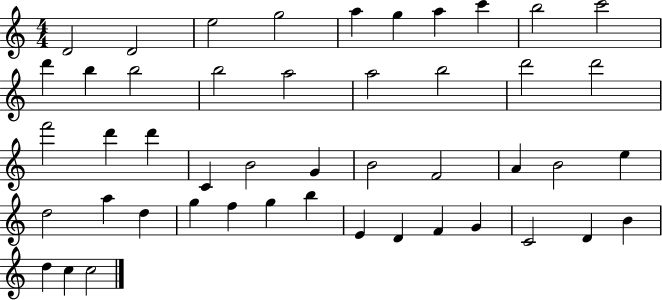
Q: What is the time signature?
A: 4/4